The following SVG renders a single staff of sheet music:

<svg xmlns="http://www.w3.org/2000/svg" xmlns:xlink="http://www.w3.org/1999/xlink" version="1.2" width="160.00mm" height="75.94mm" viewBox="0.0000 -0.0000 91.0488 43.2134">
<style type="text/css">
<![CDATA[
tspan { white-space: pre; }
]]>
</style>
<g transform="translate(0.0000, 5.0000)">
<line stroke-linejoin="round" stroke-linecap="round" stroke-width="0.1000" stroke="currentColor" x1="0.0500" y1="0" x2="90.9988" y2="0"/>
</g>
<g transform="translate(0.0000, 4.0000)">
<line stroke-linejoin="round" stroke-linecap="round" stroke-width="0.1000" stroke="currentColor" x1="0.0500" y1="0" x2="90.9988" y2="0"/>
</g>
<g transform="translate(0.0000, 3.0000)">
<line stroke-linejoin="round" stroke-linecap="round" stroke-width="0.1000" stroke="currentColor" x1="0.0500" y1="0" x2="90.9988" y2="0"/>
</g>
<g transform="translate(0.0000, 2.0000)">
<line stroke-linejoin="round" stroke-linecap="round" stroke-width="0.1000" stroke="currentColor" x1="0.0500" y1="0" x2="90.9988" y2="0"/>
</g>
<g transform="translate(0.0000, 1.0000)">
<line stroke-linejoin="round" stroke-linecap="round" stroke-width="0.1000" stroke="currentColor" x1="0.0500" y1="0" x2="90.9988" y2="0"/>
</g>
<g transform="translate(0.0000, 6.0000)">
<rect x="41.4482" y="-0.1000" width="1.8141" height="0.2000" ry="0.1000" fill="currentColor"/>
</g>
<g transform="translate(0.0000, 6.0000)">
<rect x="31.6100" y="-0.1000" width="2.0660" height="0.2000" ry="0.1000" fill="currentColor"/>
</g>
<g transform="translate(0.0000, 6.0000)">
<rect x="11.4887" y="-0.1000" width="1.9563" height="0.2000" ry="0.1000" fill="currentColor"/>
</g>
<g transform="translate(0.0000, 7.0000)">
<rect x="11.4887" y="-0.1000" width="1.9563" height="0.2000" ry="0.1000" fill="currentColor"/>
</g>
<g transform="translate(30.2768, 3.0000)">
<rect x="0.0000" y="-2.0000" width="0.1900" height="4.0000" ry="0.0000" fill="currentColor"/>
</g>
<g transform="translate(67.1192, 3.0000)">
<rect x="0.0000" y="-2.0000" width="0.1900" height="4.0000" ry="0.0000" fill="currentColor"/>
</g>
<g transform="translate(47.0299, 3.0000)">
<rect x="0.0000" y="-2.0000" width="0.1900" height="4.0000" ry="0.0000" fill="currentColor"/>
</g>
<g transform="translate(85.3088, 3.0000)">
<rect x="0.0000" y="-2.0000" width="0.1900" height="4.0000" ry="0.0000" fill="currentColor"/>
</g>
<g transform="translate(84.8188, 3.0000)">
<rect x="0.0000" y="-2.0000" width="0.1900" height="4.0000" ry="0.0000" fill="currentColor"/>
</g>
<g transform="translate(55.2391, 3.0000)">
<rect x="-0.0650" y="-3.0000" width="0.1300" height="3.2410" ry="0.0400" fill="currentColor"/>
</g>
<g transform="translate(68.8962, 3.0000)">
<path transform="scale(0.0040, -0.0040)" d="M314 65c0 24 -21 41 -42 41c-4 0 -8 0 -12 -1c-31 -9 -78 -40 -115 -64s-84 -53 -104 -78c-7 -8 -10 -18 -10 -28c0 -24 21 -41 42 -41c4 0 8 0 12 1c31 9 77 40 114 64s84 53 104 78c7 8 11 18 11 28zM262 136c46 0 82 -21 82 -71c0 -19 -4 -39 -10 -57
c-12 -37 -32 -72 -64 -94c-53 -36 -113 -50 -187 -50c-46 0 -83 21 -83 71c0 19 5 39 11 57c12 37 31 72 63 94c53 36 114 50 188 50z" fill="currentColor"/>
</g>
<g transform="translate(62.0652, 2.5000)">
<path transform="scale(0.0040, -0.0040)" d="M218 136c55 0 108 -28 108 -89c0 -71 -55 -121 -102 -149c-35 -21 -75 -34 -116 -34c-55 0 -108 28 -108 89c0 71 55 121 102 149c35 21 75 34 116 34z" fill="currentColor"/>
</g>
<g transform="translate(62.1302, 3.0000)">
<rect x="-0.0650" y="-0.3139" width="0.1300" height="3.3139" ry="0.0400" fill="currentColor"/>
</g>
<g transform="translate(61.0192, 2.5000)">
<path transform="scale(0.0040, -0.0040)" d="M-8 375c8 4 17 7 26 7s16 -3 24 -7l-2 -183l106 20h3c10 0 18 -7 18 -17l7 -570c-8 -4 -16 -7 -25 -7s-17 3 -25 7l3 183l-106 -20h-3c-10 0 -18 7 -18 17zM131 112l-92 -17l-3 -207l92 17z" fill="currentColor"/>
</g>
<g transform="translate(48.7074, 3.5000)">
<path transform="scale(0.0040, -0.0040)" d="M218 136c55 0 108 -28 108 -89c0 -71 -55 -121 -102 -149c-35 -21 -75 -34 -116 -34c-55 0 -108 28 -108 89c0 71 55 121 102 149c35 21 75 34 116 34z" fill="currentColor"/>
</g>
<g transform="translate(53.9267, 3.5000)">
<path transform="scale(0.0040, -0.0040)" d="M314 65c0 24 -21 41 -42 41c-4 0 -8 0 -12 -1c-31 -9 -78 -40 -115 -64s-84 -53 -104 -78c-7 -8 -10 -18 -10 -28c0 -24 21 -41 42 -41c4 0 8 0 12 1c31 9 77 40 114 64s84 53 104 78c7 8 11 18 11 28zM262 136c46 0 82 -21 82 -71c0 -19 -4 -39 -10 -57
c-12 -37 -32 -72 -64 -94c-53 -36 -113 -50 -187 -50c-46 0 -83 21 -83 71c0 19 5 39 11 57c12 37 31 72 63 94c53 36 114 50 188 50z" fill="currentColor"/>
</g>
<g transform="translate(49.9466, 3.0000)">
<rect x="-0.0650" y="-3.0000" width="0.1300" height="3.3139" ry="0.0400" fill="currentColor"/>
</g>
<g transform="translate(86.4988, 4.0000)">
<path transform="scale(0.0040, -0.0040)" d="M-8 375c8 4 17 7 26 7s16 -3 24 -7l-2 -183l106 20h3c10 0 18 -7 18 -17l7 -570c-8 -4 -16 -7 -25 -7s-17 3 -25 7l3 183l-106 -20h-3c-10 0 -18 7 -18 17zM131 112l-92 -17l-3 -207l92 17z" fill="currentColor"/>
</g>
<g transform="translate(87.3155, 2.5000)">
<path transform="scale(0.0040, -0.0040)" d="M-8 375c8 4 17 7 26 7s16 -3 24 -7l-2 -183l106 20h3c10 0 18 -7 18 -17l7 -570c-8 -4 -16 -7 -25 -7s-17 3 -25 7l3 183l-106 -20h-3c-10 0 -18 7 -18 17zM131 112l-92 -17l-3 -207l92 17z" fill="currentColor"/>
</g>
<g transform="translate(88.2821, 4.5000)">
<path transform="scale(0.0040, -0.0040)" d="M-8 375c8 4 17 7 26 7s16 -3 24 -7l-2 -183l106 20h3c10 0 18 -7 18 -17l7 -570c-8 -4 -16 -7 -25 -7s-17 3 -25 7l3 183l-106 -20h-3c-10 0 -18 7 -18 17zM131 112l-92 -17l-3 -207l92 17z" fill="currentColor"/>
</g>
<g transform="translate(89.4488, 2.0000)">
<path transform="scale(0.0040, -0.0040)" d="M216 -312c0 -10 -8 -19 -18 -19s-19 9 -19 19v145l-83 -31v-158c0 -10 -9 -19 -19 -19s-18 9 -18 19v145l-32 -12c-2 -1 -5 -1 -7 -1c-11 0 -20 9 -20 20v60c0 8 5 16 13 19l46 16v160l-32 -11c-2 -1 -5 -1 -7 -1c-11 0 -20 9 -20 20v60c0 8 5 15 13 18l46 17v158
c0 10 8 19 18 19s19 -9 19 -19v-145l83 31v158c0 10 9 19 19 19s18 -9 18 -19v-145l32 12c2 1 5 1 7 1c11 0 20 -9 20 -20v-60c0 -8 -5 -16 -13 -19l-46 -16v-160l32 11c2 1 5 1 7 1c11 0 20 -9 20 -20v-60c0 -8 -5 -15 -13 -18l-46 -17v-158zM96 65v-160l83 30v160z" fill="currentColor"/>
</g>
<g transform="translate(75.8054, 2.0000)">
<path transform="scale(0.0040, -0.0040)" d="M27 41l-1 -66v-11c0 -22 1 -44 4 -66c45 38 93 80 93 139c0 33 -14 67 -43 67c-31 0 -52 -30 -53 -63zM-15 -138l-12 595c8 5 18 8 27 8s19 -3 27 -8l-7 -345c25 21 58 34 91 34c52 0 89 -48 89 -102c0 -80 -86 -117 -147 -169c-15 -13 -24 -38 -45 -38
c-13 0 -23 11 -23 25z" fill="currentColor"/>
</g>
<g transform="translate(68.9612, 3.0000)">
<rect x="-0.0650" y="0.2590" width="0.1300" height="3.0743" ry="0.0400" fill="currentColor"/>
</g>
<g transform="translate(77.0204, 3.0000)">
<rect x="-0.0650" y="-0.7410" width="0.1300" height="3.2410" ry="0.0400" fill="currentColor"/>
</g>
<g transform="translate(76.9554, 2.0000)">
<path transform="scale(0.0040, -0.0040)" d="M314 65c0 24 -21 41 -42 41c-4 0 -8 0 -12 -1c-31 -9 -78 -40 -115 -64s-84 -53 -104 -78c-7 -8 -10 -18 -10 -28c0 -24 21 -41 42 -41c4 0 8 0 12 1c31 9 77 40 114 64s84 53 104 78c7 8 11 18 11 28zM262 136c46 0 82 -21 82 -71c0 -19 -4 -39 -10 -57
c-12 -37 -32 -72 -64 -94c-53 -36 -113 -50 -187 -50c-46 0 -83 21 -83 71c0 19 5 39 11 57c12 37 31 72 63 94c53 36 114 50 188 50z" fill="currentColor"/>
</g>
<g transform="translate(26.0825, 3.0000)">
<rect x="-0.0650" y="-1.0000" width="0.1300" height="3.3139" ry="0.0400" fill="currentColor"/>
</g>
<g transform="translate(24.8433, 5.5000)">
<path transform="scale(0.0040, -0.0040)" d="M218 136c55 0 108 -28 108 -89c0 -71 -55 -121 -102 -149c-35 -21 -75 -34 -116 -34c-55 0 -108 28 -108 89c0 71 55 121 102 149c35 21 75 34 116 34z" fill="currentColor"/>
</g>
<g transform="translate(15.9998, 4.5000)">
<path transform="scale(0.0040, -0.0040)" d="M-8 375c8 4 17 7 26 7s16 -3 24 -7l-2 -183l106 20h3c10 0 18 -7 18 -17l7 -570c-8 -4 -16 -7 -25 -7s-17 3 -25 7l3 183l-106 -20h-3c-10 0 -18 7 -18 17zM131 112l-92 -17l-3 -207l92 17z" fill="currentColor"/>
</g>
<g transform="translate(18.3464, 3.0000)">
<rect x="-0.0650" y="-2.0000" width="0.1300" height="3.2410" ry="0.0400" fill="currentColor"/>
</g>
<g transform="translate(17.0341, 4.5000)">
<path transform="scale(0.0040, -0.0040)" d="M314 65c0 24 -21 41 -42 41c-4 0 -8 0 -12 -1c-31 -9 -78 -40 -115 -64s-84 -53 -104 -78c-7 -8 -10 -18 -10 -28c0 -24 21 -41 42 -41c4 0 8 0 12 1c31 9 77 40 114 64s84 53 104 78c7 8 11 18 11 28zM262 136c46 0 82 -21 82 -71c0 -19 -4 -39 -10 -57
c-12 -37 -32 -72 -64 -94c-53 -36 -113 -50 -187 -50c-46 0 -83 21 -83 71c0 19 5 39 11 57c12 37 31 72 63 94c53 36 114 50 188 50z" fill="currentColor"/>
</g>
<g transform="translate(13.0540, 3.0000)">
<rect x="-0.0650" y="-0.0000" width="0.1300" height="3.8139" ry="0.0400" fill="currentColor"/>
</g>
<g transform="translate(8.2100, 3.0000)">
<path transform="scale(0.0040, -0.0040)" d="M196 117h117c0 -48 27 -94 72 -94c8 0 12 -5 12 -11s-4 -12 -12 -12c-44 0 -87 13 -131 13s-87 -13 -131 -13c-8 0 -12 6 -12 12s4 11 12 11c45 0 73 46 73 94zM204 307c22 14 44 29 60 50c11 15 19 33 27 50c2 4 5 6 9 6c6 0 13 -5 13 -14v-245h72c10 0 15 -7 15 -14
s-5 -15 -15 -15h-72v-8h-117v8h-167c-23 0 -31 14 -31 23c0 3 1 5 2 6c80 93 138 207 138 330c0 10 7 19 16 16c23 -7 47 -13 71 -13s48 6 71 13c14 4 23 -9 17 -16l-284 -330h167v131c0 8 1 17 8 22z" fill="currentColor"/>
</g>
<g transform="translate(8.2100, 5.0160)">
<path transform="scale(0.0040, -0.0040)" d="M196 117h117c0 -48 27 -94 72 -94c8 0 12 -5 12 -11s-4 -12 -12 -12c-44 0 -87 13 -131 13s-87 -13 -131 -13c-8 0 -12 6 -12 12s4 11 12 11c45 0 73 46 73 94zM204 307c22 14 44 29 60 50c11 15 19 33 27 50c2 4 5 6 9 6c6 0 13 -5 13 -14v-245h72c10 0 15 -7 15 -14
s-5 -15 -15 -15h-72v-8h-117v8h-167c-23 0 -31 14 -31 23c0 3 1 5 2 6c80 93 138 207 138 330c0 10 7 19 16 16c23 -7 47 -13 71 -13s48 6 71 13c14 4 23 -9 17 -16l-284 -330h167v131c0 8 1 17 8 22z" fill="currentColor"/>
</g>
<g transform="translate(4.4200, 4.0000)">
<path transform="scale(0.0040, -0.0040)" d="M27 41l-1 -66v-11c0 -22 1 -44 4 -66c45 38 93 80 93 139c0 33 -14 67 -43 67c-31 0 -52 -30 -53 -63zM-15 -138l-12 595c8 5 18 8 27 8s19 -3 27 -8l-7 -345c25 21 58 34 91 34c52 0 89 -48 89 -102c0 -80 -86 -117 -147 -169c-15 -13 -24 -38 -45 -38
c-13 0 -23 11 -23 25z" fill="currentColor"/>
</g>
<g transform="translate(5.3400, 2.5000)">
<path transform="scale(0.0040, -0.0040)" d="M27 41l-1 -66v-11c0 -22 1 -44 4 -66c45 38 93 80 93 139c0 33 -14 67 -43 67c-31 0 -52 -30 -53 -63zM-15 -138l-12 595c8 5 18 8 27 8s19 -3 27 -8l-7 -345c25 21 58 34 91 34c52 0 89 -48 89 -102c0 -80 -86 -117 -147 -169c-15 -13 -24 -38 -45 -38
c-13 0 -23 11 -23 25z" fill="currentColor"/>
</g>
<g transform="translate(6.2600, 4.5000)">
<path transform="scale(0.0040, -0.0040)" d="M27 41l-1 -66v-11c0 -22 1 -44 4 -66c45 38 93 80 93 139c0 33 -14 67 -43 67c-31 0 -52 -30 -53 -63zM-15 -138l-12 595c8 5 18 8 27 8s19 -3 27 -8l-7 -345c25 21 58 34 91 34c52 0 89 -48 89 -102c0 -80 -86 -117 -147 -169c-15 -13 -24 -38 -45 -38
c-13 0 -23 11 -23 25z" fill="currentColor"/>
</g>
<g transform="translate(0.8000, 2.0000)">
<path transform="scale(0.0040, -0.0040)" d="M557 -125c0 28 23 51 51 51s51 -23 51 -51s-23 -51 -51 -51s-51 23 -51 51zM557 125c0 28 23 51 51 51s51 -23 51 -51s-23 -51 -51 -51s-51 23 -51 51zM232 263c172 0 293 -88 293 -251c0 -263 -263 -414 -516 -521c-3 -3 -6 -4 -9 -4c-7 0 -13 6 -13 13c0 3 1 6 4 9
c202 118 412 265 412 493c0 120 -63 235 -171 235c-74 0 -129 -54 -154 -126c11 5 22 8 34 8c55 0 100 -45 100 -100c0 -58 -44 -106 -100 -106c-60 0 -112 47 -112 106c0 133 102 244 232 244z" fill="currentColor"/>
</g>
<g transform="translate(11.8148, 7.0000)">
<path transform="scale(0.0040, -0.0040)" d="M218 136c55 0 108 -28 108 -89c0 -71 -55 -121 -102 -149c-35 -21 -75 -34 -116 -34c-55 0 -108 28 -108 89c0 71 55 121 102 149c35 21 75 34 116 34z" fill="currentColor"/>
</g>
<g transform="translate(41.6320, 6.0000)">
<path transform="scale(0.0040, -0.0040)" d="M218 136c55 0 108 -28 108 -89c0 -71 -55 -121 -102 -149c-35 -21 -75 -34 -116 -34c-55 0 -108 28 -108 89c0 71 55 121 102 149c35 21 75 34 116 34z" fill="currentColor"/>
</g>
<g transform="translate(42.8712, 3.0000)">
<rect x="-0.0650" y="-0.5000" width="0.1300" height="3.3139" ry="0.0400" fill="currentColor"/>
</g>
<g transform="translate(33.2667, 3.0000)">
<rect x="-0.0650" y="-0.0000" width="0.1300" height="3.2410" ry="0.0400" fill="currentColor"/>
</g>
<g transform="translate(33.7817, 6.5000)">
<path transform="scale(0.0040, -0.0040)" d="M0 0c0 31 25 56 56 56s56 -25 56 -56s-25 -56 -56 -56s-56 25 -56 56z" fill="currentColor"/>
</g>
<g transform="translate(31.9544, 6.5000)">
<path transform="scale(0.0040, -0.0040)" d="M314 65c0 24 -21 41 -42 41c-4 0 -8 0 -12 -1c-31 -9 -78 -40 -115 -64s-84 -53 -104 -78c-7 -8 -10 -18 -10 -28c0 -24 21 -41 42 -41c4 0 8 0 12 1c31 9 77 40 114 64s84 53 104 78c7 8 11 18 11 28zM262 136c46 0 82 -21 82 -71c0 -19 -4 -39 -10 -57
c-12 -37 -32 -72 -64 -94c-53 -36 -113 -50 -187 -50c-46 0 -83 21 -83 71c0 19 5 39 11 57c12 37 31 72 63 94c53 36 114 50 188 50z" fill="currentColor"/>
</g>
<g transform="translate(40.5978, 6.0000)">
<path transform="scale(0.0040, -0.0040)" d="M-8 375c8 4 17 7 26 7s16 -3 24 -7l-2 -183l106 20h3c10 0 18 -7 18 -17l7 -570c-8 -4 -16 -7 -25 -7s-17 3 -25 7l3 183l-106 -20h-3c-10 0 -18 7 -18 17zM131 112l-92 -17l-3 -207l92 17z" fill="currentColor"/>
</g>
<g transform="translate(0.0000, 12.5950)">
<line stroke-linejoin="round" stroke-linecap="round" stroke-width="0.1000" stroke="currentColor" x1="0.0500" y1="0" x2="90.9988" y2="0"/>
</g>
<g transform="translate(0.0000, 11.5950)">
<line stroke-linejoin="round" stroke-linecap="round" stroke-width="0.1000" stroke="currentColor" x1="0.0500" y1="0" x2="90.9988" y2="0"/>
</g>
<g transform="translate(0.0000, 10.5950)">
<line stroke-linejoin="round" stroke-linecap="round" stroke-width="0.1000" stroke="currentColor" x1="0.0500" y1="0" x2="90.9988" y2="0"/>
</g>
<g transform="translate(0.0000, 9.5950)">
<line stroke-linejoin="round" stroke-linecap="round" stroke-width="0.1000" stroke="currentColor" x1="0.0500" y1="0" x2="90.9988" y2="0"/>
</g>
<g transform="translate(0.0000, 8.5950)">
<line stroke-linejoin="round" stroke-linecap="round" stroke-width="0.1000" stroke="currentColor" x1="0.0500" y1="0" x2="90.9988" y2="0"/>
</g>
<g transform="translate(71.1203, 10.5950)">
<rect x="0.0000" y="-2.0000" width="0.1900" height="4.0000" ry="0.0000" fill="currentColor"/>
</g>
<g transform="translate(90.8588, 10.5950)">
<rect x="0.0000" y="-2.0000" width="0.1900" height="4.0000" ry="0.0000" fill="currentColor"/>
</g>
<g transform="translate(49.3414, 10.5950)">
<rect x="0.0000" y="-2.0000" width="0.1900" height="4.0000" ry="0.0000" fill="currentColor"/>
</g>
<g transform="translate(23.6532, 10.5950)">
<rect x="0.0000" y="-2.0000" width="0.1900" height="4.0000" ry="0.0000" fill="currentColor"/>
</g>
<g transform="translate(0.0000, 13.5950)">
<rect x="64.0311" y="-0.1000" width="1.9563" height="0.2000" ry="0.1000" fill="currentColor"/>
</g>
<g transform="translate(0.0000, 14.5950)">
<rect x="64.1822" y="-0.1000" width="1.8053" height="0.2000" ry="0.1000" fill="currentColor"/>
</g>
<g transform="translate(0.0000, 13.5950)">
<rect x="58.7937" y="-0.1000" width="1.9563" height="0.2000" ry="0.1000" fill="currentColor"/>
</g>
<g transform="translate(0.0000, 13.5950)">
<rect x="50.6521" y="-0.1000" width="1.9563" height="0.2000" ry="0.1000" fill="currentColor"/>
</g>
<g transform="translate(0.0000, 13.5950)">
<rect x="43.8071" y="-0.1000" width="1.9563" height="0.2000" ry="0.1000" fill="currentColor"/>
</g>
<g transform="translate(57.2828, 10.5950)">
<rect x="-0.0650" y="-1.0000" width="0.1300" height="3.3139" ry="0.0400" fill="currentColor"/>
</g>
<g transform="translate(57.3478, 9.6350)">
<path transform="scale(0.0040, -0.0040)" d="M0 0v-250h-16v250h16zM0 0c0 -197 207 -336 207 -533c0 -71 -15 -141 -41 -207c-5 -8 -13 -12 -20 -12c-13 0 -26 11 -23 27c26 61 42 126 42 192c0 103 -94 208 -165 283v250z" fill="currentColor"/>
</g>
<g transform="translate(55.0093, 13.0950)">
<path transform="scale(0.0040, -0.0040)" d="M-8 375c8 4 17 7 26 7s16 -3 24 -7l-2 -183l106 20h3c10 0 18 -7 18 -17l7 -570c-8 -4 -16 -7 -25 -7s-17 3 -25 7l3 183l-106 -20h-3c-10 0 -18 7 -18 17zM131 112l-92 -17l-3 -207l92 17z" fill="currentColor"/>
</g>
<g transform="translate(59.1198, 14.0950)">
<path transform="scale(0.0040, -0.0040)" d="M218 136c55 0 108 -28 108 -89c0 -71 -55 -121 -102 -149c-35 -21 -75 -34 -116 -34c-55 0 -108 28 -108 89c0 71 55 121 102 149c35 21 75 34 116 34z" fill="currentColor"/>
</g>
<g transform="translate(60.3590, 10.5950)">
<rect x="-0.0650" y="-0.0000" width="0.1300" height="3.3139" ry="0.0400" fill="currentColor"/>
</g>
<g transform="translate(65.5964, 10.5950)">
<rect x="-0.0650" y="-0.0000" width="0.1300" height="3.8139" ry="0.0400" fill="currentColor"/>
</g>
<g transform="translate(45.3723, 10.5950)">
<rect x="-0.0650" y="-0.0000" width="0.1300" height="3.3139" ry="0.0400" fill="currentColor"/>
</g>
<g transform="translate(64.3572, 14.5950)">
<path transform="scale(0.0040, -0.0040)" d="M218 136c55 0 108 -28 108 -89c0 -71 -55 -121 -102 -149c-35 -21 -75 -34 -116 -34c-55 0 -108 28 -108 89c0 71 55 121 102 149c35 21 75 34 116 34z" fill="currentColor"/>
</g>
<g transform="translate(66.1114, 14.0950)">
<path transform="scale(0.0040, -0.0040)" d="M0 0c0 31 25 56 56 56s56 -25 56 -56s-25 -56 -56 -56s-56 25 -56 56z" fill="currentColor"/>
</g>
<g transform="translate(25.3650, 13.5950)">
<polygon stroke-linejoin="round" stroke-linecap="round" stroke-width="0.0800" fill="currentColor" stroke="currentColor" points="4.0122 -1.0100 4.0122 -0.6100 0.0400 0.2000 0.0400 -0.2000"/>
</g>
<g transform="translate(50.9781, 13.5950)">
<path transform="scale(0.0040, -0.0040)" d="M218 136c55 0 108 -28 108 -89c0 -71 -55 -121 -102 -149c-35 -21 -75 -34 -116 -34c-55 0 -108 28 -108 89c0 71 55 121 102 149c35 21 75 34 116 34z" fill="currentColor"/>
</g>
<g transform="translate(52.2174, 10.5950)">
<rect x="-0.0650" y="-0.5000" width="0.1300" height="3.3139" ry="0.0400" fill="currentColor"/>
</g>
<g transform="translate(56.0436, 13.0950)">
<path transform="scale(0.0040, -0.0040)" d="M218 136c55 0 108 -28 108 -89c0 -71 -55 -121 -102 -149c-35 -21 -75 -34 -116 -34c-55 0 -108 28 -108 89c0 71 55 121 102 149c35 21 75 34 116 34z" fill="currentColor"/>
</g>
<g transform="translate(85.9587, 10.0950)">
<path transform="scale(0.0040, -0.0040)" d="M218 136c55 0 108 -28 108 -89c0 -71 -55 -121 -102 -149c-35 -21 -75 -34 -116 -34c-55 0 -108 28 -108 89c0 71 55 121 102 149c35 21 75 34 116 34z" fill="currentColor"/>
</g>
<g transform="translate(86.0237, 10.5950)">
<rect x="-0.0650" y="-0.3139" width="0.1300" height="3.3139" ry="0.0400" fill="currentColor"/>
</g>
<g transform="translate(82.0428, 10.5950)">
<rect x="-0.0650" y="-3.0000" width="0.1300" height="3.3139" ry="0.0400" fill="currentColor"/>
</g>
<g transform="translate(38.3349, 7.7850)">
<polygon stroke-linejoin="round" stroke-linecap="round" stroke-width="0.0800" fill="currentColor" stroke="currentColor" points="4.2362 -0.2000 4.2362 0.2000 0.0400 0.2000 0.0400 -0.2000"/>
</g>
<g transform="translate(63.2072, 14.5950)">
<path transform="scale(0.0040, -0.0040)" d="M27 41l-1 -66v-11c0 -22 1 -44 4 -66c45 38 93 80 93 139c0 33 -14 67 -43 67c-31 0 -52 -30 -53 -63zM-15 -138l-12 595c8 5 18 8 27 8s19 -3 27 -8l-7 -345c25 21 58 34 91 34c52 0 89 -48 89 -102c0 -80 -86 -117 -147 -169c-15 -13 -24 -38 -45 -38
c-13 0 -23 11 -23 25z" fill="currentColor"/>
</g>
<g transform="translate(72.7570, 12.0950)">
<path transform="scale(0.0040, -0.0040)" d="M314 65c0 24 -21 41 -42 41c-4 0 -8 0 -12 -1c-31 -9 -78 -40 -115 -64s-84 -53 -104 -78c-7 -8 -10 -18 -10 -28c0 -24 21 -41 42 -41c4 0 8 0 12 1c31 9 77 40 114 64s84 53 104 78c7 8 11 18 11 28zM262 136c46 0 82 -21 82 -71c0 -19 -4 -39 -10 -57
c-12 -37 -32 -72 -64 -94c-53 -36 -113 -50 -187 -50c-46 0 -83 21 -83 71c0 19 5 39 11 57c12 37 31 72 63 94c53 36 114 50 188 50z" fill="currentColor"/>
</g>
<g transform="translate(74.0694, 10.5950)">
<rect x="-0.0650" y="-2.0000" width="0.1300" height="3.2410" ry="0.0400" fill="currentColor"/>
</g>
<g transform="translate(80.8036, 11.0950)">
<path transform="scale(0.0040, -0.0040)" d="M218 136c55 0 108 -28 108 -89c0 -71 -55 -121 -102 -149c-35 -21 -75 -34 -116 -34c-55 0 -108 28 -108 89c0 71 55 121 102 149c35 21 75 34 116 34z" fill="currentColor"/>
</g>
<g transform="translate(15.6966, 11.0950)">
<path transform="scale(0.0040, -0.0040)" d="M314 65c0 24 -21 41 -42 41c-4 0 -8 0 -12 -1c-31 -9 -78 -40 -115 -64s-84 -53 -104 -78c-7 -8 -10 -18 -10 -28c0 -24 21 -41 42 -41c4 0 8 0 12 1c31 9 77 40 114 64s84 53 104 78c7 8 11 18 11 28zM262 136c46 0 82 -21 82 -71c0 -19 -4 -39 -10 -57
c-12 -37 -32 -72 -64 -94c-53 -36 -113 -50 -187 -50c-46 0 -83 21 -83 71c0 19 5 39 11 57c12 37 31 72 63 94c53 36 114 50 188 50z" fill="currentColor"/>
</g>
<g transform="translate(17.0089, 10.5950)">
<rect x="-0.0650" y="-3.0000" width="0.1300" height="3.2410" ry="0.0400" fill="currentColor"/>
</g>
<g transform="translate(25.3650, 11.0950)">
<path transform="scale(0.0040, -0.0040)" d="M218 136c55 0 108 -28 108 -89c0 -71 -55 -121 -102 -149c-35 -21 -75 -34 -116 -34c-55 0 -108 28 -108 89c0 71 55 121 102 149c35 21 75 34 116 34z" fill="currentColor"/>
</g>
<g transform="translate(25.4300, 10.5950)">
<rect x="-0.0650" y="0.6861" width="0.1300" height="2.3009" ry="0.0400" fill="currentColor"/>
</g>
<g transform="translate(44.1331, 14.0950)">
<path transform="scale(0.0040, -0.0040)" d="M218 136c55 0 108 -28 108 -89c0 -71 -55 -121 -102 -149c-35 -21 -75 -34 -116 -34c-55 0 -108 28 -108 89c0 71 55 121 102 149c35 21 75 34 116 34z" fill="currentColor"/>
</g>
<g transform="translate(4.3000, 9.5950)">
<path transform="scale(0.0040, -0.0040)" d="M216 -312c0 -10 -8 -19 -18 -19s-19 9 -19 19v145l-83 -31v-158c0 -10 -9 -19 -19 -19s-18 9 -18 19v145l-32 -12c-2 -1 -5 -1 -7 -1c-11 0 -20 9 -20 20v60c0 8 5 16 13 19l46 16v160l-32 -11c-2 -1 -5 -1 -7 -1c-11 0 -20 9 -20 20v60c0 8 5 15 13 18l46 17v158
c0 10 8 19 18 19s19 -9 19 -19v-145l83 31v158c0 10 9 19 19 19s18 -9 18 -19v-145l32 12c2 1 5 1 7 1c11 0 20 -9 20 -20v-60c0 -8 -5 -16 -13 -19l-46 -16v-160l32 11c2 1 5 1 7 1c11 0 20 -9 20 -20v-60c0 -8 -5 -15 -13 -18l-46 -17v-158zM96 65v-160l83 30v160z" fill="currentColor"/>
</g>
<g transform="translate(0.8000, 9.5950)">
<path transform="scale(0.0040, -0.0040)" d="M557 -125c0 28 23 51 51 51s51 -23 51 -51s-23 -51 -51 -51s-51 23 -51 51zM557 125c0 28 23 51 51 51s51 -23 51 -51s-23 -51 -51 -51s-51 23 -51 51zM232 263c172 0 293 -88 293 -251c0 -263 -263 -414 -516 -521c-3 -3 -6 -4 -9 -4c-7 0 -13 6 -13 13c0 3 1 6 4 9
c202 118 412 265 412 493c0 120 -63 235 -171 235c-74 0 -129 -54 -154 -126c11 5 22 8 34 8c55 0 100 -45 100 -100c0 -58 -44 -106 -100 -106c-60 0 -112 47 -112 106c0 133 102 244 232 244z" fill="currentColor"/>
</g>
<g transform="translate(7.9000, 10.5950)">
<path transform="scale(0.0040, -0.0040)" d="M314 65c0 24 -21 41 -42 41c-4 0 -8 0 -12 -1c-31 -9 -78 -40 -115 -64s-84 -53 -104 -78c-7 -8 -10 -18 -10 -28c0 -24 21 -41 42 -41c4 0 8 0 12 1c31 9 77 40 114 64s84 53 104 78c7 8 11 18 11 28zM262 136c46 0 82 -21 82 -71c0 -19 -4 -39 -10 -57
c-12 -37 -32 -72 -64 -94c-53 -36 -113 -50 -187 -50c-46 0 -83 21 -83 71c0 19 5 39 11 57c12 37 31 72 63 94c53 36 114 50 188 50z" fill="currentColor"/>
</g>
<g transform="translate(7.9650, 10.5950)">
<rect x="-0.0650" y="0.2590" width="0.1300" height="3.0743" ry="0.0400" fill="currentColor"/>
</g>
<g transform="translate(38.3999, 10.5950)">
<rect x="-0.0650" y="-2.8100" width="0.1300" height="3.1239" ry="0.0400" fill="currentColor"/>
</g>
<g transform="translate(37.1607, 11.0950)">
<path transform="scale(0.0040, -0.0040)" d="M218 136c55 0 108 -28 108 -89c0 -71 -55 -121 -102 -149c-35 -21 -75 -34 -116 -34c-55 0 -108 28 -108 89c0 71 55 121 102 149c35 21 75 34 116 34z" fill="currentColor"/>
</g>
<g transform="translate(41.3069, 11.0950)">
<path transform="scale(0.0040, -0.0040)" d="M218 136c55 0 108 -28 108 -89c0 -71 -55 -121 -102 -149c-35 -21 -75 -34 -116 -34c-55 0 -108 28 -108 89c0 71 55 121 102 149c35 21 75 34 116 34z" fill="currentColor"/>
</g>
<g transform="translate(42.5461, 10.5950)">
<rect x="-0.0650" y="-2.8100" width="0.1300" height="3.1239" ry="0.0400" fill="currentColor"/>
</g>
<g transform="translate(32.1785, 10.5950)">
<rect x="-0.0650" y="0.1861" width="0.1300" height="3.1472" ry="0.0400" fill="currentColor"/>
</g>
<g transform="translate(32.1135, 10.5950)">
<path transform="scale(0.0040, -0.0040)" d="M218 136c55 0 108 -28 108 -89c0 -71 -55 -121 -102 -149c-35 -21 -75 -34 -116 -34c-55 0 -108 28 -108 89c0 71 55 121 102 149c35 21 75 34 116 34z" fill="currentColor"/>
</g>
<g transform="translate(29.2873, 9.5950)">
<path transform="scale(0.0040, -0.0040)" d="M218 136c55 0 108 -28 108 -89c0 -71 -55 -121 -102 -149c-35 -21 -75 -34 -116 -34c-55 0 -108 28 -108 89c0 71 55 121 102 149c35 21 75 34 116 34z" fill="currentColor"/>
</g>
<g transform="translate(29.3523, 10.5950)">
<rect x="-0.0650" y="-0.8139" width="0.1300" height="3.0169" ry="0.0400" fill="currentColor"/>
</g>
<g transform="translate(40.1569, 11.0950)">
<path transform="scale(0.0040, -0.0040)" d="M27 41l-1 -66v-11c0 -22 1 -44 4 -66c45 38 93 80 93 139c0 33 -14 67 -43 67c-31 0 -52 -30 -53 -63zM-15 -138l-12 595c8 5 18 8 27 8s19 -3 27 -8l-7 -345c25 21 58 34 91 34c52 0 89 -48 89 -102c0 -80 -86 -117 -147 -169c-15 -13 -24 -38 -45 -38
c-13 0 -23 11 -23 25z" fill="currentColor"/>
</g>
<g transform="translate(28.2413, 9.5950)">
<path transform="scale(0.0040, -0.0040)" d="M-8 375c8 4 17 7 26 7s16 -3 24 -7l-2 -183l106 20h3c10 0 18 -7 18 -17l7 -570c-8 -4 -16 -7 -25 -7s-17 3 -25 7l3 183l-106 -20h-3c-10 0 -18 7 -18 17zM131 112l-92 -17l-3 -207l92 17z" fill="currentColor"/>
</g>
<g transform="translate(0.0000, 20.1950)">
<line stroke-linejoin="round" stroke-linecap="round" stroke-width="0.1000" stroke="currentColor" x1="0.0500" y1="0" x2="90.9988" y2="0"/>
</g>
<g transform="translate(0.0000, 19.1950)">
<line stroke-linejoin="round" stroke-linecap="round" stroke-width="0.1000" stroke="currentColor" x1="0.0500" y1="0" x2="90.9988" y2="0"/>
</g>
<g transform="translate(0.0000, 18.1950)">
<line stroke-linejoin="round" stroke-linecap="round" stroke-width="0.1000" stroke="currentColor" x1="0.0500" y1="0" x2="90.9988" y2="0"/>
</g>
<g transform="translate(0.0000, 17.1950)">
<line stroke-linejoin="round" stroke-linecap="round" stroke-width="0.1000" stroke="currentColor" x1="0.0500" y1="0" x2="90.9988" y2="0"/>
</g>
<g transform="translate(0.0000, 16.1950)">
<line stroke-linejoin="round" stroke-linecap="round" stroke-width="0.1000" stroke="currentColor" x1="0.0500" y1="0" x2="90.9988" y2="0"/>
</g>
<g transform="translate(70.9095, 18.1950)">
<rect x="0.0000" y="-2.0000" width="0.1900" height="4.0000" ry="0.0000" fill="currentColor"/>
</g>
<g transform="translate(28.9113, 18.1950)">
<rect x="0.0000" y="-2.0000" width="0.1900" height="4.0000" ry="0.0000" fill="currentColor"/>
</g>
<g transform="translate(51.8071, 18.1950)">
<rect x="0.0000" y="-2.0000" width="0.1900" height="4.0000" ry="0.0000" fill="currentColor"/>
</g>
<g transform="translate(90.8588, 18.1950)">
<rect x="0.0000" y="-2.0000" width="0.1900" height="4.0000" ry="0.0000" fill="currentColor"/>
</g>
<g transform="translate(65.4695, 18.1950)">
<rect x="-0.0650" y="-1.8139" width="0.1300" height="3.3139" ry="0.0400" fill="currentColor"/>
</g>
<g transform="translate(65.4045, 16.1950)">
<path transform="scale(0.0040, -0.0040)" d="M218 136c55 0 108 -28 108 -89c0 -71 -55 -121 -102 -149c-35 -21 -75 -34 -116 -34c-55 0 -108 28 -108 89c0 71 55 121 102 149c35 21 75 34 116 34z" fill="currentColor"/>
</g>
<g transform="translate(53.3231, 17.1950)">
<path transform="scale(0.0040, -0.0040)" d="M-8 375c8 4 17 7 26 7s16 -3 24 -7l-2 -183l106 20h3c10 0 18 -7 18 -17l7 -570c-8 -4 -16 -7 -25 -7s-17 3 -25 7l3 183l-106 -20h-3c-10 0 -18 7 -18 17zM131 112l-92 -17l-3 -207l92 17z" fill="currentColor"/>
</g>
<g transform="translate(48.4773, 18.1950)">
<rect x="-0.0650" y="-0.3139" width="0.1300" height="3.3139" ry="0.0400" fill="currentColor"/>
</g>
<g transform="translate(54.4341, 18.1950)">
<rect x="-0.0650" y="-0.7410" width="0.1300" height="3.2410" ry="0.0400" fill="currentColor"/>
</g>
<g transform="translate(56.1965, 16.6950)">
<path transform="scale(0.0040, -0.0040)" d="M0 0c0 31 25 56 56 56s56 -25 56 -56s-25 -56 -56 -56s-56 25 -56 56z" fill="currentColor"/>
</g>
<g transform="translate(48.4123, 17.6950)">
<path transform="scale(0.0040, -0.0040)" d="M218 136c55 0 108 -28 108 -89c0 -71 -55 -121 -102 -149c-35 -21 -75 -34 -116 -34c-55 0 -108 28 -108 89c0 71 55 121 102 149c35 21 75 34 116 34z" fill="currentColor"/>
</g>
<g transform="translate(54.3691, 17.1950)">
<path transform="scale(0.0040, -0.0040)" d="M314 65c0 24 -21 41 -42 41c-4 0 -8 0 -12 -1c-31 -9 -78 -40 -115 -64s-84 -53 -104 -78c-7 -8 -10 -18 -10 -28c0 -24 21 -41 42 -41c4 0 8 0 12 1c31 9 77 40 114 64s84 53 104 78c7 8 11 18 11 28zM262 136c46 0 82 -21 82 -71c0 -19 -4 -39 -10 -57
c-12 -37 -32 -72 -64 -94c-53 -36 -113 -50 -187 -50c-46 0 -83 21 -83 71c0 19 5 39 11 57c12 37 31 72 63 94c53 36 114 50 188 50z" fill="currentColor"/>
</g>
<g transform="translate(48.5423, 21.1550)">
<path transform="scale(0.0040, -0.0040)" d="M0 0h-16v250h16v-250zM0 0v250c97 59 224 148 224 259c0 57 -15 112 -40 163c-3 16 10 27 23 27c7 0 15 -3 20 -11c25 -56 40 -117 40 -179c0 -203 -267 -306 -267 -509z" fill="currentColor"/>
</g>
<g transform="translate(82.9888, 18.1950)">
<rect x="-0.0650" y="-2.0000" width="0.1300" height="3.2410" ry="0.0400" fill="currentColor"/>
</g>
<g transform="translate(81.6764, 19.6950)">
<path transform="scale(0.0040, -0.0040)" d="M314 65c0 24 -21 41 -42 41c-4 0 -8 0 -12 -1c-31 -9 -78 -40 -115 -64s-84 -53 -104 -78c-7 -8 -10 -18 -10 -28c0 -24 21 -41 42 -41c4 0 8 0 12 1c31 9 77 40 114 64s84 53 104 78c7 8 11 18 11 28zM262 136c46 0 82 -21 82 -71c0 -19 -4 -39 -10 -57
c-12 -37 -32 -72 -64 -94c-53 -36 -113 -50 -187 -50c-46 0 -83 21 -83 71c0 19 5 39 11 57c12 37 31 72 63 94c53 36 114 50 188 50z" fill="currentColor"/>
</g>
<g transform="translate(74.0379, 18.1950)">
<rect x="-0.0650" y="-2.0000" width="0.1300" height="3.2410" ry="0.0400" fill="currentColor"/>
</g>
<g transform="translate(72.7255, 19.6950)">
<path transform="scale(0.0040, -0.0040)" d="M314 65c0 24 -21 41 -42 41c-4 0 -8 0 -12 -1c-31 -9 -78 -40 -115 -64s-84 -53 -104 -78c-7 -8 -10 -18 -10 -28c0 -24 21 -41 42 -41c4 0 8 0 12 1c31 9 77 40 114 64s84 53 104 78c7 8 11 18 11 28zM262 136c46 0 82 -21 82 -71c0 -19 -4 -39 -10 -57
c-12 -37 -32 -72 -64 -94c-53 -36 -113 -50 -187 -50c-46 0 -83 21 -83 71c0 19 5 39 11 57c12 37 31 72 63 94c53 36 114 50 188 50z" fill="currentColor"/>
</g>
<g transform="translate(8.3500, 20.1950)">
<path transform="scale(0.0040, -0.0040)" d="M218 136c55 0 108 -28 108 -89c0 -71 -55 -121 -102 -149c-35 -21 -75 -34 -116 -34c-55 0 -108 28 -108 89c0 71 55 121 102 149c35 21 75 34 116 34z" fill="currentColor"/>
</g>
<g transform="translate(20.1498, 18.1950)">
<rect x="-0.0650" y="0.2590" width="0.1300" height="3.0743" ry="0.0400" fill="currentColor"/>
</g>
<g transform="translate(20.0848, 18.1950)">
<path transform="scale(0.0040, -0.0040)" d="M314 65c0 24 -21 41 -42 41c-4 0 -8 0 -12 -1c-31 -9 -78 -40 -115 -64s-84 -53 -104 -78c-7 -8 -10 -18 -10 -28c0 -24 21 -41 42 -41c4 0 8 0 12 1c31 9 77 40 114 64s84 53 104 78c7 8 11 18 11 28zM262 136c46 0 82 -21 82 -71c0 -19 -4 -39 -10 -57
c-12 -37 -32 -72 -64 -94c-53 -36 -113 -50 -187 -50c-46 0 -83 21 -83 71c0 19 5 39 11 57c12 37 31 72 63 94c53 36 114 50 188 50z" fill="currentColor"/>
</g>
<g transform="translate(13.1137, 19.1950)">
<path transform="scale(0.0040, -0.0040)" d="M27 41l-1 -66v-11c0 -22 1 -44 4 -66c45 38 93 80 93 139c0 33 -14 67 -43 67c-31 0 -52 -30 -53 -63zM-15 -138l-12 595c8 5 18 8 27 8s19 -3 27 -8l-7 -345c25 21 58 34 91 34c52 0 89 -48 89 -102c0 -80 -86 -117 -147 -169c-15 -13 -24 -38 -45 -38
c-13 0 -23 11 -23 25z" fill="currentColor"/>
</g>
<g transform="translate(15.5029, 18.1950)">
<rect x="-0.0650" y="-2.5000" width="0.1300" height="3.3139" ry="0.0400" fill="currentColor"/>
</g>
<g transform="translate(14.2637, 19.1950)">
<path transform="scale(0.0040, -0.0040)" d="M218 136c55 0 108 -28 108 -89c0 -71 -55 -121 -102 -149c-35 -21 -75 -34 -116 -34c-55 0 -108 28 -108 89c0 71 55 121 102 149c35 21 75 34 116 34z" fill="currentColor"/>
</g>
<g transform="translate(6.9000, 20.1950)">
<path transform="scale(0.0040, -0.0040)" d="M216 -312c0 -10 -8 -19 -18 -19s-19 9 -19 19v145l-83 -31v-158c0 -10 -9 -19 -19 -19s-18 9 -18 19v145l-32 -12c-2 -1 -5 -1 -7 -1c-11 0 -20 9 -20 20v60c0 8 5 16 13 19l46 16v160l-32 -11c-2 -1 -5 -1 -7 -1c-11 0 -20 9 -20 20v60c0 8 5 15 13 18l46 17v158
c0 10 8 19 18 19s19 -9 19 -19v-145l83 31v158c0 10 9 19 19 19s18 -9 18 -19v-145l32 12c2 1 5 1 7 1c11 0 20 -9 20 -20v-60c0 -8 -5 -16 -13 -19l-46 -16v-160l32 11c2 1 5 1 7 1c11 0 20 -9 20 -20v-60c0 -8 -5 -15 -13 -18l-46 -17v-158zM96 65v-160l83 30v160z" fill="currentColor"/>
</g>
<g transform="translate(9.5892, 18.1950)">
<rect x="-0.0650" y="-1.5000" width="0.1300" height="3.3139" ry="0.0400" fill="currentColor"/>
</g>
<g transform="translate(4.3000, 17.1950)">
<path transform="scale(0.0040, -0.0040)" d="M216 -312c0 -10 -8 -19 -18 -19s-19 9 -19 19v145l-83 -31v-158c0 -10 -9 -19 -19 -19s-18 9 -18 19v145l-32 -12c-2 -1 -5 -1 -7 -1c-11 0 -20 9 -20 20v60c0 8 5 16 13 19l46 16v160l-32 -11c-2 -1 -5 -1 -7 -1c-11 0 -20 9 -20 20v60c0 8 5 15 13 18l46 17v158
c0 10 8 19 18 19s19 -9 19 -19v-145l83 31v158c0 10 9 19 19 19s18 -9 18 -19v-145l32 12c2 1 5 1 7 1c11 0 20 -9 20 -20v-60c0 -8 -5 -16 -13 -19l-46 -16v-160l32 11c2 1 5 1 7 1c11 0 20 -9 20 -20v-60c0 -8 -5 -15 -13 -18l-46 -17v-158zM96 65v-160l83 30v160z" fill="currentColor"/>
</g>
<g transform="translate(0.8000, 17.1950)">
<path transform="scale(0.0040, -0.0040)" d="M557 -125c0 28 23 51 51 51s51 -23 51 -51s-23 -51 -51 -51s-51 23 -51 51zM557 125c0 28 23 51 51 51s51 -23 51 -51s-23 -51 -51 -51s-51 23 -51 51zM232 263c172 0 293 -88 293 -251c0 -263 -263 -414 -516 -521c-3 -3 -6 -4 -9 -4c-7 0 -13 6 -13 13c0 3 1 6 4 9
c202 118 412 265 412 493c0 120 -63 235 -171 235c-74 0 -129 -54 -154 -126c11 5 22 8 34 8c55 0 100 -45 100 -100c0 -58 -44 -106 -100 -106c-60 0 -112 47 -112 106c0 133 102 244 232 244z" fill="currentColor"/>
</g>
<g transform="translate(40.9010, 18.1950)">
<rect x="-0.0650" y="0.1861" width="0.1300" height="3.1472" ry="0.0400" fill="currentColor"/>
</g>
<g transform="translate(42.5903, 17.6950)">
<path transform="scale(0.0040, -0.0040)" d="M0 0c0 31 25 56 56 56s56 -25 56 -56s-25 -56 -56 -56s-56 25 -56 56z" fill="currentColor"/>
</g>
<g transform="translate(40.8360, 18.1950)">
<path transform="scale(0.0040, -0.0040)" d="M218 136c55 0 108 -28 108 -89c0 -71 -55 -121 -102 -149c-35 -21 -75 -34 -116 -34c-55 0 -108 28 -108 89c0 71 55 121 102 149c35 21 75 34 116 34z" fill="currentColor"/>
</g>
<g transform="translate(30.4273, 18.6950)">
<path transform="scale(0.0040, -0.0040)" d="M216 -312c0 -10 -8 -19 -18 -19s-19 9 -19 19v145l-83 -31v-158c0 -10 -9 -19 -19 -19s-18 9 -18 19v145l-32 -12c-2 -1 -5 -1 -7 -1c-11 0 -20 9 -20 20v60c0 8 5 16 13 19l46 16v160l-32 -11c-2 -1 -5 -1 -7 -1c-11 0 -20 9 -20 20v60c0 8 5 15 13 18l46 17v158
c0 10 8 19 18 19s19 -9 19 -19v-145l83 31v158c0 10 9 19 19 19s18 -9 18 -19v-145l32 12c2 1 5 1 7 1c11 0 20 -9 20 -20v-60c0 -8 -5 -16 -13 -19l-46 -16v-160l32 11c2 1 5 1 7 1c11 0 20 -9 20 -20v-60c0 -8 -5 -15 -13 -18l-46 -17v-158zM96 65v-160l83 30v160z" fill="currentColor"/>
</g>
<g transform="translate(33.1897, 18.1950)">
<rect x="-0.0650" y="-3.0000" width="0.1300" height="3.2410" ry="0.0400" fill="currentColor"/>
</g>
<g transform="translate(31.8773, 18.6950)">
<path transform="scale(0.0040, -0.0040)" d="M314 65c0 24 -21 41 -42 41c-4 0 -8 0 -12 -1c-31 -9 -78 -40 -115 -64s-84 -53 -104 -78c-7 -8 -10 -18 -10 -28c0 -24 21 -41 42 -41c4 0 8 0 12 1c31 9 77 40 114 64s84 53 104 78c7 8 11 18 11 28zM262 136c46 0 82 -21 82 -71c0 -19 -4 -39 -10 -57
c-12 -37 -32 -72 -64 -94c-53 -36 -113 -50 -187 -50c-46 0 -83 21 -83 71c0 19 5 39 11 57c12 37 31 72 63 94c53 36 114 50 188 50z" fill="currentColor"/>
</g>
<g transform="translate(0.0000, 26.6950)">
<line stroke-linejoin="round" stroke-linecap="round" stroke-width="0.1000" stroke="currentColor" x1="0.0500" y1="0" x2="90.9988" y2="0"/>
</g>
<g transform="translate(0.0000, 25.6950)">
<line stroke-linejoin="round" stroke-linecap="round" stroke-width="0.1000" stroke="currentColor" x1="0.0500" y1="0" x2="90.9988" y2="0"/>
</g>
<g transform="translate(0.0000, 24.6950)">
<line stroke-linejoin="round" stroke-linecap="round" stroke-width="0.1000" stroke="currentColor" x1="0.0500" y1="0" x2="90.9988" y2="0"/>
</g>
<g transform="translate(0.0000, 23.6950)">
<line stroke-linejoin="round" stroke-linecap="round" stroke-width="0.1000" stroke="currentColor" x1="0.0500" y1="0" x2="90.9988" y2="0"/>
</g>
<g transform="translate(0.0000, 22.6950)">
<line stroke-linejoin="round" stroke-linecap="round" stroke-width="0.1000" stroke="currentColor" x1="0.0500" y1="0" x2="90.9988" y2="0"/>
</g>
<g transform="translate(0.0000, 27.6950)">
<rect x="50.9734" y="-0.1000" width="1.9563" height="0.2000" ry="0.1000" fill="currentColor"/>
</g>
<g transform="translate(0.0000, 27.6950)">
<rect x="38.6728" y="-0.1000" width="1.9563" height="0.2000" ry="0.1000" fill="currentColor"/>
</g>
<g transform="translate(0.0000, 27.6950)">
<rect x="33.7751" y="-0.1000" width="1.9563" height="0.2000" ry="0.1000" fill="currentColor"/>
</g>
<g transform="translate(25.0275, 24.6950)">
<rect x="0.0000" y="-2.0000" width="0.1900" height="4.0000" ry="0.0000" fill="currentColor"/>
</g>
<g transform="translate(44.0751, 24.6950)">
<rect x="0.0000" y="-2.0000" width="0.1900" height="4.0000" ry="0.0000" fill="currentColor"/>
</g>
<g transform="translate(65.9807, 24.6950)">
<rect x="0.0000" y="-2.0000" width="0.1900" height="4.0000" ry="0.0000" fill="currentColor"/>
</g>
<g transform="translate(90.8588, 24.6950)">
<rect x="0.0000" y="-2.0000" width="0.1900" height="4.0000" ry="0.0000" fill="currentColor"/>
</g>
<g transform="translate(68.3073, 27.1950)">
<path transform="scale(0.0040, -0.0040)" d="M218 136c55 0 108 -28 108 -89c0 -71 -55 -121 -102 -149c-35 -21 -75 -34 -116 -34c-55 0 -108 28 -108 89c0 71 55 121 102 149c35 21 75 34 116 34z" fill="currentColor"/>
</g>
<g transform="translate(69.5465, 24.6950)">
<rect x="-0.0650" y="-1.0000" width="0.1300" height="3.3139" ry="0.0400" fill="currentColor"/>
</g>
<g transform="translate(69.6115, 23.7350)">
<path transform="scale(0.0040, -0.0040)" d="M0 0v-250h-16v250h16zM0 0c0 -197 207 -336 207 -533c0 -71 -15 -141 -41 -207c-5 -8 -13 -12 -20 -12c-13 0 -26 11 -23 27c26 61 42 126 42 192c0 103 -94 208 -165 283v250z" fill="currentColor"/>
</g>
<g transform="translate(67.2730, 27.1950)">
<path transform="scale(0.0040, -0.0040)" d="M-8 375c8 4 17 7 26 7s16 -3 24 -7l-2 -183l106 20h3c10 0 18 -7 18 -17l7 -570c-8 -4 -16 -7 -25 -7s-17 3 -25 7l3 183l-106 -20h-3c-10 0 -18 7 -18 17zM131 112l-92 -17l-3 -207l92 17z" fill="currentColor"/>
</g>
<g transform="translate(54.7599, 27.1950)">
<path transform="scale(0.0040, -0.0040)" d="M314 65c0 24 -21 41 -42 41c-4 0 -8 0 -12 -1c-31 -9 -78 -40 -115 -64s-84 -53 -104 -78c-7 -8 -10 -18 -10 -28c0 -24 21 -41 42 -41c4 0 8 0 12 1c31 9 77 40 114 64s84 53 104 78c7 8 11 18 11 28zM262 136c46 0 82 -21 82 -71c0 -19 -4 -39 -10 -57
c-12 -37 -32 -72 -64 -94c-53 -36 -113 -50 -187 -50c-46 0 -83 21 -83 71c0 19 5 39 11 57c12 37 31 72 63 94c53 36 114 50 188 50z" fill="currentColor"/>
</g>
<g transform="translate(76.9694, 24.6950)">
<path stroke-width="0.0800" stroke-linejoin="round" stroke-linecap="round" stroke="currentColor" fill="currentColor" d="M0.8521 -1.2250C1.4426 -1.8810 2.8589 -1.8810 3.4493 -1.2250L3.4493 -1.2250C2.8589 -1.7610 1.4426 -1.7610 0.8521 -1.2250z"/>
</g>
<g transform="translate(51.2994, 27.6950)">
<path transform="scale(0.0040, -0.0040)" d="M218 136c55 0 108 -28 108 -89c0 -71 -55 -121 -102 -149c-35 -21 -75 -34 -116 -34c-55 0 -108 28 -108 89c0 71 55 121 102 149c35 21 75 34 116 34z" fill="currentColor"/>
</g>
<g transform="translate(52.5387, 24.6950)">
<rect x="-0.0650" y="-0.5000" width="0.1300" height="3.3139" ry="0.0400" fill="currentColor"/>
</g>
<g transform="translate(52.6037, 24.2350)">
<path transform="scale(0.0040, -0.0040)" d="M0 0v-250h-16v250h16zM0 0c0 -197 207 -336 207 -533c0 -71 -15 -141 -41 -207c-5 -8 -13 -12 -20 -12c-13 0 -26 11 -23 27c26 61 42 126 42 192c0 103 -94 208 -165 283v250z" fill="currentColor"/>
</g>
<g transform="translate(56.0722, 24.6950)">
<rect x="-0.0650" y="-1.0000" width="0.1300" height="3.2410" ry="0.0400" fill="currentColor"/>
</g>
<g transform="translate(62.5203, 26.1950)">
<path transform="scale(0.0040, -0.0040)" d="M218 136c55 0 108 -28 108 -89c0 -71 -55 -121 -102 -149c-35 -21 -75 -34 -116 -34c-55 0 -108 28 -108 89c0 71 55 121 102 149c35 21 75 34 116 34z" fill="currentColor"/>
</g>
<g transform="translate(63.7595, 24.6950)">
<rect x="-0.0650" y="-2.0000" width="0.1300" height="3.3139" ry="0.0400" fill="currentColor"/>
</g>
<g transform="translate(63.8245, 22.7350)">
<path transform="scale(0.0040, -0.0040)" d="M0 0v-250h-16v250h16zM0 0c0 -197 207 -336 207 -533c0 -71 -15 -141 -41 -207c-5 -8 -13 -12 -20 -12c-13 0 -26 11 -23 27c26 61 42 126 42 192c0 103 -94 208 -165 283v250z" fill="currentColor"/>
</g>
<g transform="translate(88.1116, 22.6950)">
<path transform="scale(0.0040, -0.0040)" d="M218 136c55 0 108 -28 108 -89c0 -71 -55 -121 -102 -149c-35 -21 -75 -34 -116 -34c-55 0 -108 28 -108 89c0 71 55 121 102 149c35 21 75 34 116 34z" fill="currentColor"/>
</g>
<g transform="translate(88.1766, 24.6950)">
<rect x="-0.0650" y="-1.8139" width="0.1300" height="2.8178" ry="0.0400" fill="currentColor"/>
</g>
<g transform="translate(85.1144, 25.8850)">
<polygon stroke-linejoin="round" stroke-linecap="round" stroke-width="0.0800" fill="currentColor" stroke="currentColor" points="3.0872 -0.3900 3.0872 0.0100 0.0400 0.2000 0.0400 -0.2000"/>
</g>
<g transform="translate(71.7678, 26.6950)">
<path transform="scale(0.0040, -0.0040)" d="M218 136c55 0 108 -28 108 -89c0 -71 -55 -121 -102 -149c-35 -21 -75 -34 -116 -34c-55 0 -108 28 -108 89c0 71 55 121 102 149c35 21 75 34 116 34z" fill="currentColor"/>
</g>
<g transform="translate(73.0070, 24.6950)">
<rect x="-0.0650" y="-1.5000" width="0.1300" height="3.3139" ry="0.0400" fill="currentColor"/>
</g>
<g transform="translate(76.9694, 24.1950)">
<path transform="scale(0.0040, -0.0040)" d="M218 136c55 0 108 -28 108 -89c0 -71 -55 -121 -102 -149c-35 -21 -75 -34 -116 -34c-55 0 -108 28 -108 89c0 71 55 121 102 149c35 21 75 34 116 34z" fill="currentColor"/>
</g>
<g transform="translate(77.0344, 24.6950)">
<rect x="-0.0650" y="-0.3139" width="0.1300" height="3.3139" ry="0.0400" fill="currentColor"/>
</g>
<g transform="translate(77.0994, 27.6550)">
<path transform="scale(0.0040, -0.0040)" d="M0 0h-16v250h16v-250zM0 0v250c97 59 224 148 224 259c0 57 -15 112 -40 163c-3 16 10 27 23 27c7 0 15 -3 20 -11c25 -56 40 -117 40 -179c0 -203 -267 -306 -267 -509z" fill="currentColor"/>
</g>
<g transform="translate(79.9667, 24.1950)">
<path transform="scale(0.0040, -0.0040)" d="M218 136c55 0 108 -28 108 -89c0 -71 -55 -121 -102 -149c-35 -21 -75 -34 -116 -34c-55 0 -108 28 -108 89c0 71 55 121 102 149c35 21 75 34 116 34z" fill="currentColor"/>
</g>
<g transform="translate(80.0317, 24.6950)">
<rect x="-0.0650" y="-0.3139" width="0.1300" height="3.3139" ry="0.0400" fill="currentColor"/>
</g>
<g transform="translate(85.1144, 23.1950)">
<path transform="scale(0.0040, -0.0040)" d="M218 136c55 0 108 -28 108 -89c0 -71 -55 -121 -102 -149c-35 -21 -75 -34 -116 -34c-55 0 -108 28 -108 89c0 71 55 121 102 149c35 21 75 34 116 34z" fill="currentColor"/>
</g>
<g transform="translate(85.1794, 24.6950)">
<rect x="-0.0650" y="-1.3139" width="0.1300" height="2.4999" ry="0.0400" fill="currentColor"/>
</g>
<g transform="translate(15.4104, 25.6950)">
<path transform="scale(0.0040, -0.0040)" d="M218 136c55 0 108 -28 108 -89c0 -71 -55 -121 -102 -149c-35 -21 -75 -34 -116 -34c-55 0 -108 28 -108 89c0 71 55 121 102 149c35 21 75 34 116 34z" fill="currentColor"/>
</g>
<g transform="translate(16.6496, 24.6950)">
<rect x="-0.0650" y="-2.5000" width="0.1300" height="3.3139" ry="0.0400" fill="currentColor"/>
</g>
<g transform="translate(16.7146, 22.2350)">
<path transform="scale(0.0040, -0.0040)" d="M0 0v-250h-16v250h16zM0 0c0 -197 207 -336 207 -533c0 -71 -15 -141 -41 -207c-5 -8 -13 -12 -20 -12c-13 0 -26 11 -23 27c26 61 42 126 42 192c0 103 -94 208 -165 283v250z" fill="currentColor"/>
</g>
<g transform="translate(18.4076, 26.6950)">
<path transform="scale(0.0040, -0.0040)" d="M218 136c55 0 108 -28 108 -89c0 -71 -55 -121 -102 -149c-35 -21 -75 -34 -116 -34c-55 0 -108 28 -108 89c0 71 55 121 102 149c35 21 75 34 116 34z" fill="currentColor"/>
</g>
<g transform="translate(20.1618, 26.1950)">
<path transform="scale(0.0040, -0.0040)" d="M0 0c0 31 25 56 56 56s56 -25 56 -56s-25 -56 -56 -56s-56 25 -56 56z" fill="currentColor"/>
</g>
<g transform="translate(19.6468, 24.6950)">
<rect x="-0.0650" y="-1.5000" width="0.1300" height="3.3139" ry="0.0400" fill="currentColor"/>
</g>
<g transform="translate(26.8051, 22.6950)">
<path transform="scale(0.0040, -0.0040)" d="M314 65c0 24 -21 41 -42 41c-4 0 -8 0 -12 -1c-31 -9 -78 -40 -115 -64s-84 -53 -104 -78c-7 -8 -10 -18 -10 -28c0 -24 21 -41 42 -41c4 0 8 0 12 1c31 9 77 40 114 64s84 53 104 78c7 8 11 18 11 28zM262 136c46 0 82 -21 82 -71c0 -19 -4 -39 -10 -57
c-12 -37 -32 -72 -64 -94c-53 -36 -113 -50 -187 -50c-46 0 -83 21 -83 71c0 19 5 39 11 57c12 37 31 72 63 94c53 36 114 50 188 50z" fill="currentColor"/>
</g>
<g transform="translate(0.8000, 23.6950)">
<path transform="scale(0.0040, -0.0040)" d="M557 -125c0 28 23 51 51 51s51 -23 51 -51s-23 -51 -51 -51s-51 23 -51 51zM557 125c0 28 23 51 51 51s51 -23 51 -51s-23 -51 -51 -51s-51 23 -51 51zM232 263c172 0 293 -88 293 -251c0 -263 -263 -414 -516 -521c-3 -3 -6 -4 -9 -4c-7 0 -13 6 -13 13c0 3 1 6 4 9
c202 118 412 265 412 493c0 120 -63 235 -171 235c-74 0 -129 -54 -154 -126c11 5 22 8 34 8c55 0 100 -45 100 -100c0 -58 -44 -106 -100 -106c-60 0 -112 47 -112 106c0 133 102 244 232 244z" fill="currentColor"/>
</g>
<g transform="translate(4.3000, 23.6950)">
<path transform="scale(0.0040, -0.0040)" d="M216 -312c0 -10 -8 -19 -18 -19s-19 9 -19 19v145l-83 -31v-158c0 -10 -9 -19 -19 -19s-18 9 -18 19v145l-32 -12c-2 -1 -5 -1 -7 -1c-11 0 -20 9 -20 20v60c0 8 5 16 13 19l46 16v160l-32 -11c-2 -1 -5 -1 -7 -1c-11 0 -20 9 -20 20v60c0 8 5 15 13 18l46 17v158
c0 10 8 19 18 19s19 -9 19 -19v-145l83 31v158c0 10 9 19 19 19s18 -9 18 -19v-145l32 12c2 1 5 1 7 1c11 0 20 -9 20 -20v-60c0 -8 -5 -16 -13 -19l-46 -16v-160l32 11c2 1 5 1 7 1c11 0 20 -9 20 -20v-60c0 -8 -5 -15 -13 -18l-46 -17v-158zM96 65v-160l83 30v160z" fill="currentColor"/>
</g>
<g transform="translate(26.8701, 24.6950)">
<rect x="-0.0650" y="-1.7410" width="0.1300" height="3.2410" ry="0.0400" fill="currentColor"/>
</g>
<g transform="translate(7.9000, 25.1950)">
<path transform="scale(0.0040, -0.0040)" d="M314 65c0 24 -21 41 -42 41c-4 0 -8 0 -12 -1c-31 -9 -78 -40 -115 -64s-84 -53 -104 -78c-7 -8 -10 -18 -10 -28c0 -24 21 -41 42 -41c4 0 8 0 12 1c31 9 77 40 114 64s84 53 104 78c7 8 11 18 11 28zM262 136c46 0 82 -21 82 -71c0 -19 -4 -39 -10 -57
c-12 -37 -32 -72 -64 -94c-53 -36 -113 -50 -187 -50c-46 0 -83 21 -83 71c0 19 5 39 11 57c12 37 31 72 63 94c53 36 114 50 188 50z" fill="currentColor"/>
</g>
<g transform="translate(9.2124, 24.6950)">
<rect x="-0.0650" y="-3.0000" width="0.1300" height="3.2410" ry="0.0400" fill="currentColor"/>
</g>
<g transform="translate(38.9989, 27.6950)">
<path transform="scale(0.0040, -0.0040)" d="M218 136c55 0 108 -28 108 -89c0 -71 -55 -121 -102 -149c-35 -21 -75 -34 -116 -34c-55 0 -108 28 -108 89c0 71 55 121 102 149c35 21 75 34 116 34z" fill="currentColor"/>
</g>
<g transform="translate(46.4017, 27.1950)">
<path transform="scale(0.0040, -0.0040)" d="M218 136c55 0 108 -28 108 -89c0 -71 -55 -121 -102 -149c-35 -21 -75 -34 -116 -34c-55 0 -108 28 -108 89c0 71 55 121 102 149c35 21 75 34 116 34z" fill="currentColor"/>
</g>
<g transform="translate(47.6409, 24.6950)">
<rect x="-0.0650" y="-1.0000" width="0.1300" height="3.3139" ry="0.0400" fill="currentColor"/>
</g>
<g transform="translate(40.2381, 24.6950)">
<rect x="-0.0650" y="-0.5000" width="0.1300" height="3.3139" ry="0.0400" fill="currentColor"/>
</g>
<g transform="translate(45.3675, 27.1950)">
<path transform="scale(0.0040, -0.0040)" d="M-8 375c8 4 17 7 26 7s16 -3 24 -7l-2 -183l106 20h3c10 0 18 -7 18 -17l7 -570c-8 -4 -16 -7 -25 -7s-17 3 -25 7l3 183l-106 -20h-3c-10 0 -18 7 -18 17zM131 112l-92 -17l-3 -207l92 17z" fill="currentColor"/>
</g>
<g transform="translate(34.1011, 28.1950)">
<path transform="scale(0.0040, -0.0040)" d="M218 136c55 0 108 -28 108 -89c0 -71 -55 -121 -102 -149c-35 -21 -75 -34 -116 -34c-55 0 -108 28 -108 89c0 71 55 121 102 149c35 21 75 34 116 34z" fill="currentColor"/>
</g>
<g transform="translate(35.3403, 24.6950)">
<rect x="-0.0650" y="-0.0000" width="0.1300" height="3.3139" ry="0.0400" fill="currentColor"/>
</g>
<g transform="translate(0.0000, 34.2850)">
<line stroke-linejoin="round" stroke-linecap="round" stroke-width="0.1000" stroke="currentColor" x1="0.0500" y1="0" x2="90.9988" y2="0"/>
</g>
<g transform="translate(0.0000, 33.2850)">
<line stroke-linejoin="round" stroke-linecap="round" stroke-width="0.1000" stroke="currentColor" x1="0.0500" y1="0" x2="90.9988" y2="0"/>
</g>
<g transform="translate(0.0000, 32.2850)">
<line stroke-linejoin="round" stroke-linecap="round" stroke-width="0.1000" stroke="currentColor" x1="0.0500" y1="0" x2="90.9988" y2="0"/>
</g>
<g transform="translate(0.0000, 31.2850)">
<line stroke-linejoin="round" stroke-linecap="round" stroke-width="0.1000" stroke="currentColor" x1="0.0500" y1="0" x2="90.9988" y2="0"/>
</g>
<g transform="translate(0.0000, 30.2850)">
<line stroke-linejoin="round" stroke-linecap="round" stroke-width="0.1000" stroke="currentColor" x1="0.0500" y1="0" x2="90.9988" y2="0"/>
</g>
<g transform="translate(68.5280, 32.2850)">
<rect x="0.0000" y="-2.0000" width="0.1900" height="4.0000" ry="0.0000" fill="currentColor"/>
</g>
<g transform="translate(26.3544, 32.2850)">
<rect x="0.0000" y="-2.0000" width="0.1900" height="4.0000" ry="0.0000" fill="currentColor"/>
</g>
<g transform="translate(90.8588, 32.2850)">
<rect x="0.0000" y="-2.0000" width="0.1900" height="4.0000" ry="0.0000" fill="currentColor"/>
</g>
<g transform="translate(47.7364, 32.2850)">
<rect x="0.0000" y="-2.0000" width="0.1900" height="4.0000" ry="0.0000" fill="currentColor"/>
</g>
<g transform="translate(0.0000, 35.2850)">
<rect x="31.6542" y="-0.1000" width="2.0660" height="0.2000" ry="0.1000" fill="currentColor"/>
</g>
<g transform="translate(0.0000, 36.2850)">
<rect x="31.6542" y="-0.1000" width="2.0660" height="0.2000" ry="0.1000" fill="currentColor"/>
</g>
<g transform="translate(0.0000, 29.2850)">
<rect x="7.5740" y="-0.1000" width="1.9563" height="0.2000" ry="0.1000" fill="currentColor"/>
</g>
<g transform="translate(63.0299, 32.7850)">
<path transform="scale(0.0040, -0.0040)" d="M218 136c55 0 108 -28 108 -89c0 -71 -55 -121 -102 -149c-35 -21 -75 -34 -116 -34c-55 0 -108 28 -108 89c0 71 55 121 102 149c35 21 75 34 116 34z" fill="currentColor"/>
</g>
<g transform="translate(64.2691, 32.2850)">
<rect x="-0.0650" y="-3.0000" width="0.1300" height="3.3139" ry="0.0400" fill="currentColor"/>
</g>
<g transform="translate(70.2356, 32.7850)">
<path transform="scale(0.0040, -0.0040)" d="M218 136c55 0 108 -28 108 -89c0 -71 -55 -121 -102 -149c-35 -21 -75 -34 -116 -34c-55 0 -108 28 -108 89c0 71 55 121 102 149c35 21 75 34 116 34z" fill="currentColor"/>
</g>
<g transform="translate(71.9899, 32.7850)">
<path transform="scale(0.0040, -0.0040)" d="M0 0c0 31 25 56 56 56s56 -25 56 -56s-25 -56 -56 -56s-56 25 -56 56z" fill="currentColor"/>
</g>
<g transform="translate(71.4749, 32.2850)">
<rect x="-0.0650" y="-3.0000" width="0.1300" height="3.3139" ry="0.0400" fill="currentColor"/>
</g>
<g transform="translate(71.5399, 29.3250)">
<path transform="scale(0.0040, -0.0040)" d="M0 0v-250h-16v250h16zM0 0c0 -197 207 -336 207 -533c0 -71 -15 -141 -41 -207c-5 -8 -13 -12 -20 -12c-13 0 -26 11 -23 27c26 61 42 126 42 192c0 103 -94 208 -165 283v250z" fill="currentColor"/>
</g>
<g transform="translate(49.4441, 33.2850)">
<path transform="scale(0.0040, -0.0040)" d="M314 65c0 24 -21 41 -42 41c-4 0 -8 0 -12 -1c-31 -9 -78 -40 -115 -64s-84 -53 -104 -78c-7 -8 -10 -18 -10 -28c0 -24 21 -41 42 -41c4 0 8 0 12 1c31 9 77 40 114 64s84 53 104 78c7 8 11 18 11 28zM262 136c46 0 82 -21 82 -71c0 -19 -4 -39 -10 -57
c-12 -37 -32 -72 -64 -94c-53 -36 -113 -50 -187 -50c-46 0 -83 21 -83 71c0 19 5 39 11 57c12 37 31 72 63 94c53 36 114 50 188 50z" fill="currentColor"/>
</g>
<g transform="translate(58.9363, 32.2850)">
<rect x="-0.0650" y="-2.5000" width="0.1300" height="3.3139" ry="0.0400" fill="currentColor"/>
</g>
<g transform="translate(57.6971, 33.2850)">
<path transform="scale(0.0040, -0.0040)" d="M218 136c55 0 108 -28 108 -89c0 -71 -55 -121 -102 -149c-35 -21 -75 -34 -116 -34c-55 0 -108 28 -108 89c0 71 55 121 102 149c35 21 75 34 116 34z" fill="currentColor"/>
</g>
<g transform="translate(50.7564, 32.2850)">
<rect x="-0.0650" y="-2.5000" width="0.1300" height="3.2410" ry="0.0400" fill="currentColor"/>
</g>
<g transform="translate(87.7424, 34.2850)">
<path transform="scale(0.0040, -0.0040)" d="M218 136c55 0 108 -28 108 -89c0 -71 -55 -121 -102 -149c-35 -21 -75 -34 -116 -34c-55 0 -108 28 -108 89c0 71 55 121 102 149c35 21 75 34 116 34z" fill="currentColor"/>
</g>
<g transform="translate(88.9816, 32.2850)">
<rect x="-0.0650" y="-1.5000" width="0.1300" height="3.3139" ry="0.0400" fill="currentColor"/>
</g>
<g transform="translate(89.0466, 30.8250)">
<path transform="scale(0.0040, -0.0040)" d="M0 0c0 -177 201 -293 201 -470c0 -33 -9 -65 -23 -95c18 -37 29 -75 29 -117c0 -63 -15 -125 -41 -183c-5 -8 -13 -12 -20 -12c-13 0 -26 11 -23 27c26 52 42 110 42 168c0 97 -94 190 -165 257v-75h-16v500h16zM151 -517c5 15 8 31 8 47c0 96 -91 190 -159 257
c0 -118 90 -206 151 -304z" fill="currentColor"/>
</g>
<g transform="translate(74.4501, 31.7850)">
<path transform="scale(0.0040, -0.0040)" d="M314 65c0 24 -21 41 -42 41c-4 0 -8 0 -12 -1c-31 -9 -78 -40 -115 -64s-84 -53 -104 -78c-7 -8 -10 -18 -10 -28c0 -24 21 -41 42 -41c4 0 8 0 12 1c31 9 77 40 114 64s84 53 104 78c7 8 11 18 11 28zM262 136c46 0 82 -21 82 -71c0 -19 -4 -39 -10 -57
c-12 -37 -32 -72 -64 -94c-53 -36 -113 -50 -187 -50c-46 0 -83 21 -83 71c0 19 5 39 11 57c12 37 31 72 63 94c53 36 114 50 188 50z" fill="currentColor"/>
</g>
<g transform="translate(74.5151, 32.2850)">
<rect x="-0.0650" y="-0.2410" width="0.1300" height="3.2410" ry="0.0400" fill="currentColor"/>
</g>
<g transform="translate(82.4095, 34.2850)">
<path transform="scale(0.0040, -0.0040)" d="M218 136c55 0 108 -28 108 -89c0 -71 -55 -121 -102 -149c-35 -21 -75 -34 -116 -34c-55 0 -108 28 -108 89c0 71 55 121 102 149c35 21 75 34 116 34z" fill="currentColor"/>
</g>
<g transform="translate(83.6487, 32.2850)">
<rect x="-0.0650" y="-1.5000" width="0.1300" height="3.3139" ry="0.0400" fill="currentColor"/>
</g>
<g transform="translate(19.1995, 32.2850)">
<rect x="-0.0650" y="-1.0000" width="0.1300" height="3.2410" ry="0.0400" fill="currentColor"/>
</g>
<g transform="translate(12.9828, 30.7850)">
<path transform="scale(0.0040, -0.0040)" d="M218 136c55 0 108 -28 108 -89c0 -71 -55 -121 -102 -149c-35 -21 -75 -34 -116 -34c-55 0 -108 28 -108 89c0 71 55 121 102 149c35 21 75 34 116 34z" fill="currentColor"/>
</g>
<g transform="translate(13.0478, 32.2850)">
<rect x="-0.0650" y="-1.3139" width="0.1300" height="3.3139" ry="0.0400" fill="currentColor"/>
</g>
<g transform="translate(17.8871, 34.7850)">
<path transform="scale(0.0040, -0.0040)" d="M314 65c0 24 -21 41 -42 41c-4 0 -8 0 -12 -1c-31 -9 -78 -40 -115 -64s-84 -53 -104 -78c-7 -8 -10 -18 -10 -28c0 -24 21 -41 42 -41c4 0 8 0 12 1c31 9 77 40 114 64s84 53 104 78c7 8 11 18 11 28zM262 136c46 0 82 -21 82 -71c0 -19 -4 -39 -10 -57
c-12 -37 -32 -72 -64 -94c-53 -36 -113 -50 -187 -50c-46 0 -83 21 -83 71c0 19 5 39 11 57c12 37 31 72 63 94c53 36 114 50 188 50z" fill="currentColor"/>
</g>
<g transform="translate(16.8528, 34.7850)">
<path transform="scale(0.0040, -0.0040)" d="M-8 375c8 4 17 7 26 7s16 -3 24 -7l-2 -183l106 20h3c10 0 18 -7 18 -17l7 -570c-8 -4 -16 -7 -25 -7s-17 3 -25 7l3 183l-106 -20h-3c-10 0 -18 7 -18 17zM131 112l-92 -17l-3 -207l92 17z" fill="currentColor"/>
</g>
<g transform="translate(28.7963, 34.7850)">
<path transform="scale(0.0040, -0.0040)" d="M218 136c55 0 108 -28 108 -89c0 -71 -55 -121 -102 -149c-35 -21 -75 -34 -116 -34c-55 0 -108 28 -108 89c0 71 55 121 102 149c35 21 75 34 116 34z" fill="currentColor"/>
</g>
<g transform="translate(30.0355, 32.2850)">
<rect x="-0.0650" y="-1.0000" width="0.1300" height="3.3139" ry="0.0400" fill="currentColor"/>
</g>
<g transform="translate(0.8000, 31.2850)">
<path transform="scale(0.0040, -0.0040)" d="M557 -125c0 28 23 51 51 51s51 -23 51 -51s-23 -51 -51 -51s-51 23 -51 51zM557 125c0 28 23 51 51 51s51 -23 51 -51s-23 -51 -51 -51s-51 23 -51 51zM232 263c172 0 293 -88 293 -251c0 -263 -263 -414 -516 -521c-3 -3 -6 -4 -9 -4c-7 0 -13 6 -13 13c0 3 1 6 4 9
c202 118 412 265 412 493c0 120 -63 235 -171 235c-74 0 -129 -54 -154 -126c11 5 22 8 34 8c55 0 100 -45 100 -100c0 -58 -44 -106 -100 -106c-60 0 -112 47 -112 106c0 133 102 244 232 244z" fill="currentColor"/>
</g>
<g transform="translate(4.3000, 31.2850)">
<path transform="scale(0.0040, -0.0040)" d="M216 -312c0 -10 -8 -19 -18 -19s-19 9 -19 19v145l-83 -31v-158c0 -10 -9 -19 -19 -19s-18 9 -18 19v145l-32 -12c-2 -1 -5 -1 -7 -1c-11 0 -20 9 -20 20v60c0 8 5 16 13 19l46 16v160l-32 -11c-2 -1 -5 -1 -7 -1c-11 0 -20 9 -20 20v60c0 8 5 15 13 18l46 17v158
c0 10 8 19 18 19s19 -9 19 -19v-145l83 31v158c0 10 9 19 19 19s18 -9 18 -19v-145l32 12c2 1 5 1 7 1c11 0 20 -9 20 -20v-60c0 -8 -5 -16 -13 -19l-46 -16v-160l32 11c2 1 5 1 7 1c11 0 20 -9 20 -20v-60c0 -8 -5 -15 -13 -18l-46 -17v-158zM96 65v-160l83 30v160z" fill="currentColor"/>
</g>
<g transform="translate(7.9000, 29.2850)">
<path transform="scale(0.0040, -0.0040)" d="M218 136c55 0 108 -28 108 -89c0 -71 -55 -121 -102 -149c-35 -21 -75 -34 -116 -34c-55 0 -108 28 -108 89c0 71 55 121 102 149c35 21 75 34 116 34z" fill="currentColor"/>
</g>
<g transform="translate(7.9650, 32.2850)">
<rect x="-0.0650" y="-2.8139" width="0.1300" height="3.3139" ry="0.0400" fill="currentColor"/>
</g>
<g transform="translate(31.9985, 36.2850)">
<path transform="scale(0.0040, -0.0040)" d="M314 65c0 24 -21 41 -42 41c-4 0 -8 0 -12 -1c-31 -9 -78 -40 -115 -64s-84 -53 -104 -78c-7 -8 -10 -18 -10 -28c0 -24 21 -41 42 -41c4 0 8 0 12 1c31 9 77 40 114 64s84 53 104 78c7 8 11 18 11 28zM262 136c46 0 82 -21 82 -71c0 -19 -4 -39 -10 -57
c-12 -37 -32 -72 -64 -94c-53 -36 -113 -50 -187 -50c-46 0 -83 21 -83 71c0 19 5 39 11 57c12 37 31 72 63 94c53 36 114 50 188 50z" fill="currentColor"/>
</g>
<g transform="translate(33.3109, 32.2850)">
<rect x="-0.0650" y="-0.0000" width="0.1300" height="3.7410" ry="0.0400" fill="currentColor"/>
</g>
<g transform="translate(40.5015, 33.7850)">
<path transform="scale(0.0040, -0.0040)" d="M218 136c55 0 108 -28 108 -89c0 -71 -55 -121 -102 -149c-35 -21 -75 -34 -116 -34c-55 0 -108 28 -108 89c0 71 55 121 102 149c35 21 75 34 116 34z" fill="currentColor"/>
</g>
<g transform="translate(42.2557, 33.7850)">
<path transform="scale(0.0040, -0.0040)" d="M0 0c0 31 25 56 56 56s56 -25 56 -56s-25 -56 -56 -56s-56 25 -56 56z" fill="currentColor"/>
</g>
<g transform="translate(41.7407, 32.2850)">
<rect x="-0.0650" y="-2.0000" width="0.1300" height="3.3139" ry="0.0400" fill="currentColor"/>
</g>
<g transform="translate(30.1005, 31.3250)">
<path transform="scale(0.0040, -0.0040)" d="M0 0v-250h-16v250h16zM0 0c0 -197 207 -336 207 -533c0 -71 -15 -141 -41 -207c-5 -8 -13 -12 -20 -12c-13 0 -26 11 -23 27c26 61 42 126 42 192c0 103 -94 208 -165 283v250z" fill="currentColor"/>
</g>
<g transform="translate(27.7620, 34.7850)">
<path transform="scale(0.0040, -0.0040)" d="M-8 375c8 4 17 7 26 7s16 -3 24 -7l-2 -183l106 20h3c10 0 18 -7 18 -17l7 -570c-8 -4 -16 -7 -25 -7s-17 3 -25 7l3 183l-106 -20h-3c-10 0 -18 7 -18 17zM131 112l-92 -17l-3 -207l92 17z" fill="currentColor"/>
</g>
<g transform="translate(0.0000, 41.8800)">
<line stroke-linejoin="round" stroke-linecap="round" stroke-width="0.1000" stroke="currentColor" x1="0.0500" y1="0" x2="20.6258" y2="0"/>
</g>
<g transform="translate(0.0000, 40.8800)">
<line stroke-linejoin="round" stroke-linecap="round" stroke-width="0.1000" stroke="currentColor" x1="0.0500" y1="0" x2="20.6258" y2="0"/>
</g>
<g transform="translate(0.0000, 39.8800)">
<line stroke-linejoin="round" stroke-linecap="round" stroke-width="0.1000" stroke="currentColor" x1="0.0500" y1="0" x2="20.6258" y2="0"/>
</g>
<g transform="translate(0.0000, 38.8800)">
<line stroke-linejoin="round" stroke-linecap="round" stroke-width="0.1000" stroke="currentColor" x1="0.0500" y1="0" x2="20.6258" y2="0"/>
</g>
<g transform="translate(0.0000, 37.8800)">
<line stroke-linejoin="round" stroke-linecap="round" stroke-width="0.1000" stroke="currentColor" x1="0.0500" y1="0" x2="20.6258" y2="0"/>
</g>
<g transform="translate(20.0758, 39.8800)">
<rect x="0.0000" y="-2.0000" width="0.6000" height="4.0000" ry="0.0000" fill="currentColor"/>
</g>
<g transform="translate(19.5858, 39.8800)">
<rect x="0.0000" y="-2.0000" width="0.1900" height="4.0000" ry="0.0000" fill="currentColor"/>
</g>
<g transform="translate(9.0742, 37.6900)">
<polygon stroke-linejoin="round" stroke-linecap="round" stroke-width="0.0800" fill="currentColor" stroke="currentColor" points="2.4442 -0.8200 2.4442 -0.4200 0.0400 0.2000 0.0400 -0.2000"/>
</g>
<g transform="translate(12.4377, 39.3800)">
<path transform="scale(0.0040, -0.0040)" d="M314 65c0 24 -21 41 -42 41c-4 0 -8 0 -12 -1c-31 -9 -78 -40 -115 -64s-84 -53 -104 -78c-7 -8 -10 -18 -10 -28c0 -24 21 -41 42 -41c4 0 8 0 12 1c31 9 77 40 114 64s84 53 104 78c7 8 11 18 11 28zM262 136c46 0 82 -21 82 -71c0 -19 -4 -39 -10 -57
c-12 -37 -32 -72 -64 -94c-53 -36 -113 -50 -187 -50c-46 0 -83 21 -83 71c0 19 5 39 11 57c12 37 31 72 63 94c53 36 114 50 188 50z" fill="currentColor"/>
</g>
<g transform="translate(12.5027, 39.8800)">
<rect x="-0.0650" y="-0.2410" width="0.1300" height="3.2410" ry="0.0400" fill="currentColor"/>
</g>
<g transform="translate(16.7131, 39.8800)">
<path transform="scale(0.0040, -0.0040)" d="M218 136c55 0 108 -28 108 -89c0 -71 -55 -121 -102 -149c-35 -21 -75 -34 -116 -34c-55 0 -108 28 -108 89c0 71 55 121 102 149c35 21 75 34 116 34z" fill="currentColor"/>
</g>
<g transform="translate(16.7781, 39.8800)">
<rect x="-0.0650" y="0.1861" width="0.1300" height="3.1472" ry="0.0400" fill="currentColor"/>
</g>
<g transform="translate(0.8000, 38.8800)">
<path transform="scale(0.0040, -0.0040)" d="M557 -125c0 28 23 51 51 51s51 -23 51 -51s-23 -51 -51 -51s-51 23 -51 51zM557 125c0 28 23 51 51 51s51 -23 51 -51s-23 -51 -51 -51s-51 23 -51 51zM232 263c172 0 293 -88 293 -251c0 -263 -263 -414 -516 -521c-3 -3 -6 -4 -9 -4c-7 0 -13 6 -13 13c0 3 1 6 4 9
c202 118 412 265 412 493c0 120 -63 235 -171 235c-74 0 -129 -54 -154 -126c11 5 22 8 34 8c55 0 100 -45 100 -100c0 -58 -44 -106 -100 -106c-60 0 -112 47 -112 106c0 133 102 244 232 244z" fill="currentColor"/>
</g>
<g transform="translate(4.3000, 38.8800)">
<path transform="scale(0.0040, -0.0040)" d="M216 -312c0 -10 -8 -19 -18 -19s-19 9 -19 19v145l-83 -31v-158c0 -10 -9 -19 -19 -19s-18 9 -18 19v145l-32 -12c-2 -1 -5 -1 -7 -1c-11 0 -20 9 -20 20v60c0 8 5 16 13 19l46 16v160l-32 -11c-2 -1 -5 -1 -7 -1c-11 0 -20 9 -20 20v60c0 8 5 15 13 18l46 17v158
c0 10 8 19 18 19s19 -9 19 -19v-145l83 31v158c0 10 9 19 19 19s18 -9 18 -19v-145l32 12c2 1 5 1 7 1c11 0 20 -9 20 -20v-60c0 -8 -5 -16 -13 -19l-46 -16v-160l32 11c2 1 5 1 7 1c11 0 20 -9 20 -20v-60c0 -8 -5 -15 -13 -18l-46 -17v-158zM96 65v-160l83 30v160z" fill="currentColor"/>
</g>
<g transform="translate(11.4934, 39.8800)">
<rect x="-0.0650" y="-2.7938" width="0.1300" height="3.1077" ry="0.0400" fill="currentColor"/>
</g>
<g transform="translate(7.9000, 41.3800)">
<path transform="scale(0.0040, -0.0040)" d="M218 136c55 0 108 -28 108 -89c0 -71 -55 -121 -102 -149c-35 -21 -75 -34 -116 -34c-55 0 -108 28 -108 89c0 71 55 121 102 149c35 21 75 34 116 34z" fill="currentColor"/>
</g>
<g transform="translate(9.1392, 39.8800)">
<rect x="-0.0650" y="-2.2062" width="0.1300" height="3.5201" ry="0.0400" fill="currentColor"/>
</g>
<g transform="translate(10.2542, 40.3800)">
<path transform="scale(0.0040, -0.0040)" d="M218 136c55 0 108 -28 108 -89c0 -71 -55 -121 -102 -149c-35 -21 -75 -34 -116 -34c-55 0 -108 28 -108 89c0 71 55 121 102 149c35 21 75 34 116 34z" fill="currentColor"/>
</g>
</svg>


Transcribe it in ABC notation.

X:1
T:
M:4/4
L:1/8
K:Eb clef=bass
C,,2 =A,,4 F,,2 | D,,6 =E,,2 | C,2 C,4 =E,2 | D,4 _F,4 ||
K:G clef=bass
D,4 C,4 | C, =F, D,2 C, _C, D,,2 | E,,2 =F,, D,,2 _C,,3 | A,,4 C,2 E,2 |
^G,,2 _B,,2 D,4 | ^C,4 D,3 E, | =F,6 A,2 | A,,4 A,,4 |
C,4 B,, G,,3 | A,4 D,,2 E,,2 | =F,,2 E,, =F,,4 A,, | =F,, G,,2 E,- E,2 G, A, |
C2 G,2 =F,,4 | =F,, C,,4 A,,3 | B,,4 B,,2 C,2 | C,3/2 E,4 G,,2 G,,/2 |
A,, C, E,4 D,2 |]